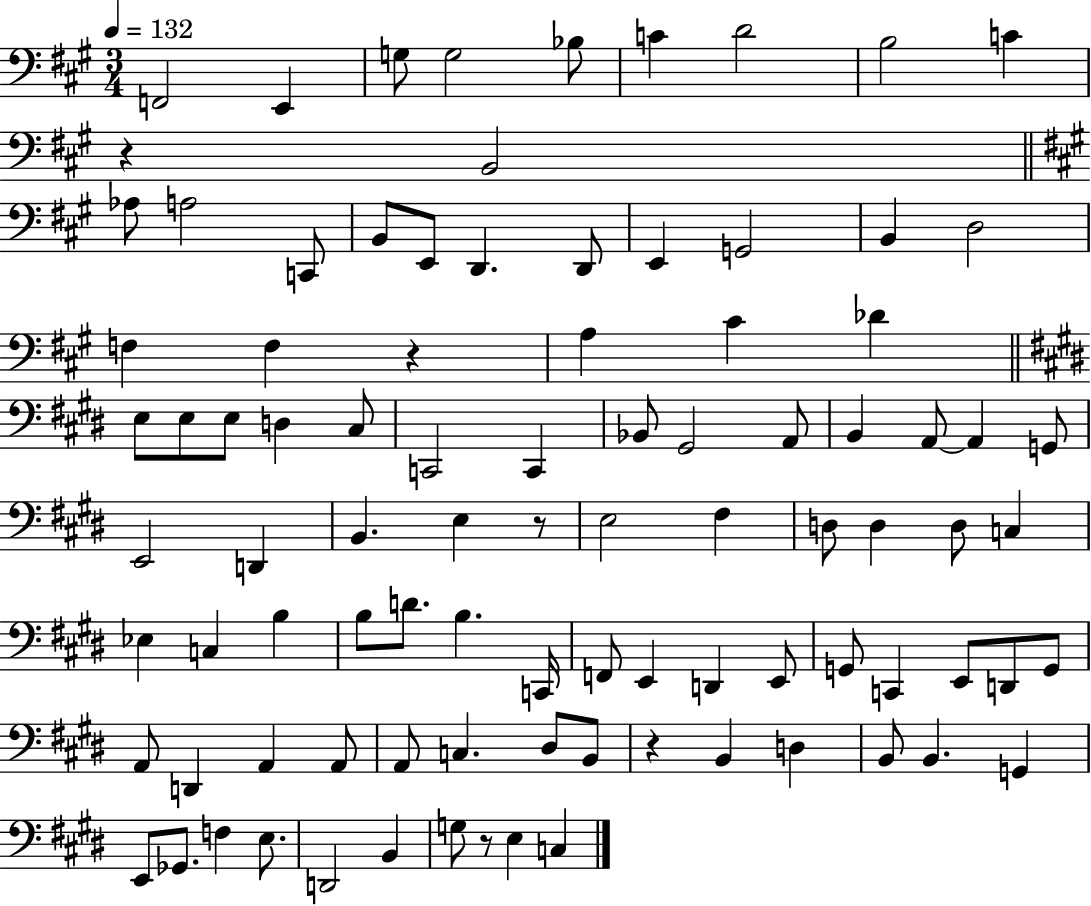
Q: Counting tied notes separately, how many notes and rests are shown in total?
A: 93